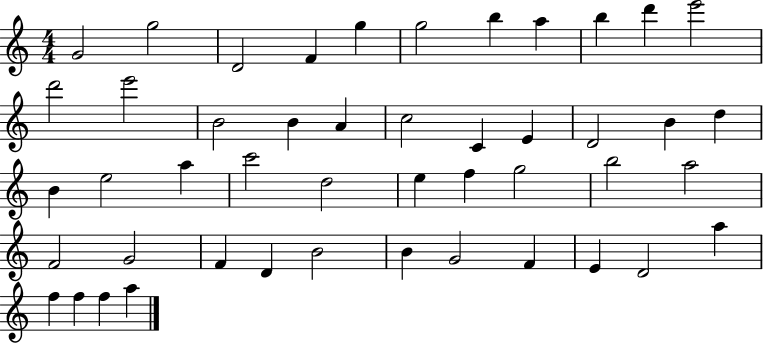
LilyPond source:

{
  \clef treble
  \numericTimeSignature
  \time 4/4
  \key c \major
  g'2 g''2 | d'2 f'4 g''4 | g''2 b''4 a''4 | b''4 d'''4 e'''2 | \break d'''2 e'''2 | b'2 b'4 a'4 | c''2 c'4 e'4 | d'2 b'4 d''4 | \break b'4 e''2 a''4 | c'''2 d''2 | e''4 f''4 g''2 | b''2 a''2 | \break f'2 g'2 | f'4 d'4 b'2 | b'4 g'2 f'4 | e'4 d'2 a''4 | \break f''4 f''4 f''4 a''4 | \bar "|."
}